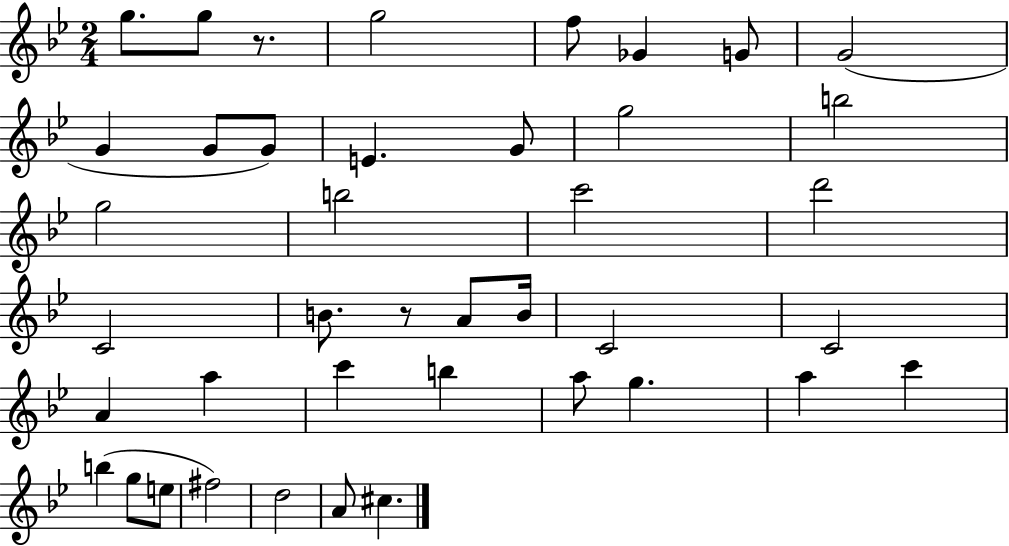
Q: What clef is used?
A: treble